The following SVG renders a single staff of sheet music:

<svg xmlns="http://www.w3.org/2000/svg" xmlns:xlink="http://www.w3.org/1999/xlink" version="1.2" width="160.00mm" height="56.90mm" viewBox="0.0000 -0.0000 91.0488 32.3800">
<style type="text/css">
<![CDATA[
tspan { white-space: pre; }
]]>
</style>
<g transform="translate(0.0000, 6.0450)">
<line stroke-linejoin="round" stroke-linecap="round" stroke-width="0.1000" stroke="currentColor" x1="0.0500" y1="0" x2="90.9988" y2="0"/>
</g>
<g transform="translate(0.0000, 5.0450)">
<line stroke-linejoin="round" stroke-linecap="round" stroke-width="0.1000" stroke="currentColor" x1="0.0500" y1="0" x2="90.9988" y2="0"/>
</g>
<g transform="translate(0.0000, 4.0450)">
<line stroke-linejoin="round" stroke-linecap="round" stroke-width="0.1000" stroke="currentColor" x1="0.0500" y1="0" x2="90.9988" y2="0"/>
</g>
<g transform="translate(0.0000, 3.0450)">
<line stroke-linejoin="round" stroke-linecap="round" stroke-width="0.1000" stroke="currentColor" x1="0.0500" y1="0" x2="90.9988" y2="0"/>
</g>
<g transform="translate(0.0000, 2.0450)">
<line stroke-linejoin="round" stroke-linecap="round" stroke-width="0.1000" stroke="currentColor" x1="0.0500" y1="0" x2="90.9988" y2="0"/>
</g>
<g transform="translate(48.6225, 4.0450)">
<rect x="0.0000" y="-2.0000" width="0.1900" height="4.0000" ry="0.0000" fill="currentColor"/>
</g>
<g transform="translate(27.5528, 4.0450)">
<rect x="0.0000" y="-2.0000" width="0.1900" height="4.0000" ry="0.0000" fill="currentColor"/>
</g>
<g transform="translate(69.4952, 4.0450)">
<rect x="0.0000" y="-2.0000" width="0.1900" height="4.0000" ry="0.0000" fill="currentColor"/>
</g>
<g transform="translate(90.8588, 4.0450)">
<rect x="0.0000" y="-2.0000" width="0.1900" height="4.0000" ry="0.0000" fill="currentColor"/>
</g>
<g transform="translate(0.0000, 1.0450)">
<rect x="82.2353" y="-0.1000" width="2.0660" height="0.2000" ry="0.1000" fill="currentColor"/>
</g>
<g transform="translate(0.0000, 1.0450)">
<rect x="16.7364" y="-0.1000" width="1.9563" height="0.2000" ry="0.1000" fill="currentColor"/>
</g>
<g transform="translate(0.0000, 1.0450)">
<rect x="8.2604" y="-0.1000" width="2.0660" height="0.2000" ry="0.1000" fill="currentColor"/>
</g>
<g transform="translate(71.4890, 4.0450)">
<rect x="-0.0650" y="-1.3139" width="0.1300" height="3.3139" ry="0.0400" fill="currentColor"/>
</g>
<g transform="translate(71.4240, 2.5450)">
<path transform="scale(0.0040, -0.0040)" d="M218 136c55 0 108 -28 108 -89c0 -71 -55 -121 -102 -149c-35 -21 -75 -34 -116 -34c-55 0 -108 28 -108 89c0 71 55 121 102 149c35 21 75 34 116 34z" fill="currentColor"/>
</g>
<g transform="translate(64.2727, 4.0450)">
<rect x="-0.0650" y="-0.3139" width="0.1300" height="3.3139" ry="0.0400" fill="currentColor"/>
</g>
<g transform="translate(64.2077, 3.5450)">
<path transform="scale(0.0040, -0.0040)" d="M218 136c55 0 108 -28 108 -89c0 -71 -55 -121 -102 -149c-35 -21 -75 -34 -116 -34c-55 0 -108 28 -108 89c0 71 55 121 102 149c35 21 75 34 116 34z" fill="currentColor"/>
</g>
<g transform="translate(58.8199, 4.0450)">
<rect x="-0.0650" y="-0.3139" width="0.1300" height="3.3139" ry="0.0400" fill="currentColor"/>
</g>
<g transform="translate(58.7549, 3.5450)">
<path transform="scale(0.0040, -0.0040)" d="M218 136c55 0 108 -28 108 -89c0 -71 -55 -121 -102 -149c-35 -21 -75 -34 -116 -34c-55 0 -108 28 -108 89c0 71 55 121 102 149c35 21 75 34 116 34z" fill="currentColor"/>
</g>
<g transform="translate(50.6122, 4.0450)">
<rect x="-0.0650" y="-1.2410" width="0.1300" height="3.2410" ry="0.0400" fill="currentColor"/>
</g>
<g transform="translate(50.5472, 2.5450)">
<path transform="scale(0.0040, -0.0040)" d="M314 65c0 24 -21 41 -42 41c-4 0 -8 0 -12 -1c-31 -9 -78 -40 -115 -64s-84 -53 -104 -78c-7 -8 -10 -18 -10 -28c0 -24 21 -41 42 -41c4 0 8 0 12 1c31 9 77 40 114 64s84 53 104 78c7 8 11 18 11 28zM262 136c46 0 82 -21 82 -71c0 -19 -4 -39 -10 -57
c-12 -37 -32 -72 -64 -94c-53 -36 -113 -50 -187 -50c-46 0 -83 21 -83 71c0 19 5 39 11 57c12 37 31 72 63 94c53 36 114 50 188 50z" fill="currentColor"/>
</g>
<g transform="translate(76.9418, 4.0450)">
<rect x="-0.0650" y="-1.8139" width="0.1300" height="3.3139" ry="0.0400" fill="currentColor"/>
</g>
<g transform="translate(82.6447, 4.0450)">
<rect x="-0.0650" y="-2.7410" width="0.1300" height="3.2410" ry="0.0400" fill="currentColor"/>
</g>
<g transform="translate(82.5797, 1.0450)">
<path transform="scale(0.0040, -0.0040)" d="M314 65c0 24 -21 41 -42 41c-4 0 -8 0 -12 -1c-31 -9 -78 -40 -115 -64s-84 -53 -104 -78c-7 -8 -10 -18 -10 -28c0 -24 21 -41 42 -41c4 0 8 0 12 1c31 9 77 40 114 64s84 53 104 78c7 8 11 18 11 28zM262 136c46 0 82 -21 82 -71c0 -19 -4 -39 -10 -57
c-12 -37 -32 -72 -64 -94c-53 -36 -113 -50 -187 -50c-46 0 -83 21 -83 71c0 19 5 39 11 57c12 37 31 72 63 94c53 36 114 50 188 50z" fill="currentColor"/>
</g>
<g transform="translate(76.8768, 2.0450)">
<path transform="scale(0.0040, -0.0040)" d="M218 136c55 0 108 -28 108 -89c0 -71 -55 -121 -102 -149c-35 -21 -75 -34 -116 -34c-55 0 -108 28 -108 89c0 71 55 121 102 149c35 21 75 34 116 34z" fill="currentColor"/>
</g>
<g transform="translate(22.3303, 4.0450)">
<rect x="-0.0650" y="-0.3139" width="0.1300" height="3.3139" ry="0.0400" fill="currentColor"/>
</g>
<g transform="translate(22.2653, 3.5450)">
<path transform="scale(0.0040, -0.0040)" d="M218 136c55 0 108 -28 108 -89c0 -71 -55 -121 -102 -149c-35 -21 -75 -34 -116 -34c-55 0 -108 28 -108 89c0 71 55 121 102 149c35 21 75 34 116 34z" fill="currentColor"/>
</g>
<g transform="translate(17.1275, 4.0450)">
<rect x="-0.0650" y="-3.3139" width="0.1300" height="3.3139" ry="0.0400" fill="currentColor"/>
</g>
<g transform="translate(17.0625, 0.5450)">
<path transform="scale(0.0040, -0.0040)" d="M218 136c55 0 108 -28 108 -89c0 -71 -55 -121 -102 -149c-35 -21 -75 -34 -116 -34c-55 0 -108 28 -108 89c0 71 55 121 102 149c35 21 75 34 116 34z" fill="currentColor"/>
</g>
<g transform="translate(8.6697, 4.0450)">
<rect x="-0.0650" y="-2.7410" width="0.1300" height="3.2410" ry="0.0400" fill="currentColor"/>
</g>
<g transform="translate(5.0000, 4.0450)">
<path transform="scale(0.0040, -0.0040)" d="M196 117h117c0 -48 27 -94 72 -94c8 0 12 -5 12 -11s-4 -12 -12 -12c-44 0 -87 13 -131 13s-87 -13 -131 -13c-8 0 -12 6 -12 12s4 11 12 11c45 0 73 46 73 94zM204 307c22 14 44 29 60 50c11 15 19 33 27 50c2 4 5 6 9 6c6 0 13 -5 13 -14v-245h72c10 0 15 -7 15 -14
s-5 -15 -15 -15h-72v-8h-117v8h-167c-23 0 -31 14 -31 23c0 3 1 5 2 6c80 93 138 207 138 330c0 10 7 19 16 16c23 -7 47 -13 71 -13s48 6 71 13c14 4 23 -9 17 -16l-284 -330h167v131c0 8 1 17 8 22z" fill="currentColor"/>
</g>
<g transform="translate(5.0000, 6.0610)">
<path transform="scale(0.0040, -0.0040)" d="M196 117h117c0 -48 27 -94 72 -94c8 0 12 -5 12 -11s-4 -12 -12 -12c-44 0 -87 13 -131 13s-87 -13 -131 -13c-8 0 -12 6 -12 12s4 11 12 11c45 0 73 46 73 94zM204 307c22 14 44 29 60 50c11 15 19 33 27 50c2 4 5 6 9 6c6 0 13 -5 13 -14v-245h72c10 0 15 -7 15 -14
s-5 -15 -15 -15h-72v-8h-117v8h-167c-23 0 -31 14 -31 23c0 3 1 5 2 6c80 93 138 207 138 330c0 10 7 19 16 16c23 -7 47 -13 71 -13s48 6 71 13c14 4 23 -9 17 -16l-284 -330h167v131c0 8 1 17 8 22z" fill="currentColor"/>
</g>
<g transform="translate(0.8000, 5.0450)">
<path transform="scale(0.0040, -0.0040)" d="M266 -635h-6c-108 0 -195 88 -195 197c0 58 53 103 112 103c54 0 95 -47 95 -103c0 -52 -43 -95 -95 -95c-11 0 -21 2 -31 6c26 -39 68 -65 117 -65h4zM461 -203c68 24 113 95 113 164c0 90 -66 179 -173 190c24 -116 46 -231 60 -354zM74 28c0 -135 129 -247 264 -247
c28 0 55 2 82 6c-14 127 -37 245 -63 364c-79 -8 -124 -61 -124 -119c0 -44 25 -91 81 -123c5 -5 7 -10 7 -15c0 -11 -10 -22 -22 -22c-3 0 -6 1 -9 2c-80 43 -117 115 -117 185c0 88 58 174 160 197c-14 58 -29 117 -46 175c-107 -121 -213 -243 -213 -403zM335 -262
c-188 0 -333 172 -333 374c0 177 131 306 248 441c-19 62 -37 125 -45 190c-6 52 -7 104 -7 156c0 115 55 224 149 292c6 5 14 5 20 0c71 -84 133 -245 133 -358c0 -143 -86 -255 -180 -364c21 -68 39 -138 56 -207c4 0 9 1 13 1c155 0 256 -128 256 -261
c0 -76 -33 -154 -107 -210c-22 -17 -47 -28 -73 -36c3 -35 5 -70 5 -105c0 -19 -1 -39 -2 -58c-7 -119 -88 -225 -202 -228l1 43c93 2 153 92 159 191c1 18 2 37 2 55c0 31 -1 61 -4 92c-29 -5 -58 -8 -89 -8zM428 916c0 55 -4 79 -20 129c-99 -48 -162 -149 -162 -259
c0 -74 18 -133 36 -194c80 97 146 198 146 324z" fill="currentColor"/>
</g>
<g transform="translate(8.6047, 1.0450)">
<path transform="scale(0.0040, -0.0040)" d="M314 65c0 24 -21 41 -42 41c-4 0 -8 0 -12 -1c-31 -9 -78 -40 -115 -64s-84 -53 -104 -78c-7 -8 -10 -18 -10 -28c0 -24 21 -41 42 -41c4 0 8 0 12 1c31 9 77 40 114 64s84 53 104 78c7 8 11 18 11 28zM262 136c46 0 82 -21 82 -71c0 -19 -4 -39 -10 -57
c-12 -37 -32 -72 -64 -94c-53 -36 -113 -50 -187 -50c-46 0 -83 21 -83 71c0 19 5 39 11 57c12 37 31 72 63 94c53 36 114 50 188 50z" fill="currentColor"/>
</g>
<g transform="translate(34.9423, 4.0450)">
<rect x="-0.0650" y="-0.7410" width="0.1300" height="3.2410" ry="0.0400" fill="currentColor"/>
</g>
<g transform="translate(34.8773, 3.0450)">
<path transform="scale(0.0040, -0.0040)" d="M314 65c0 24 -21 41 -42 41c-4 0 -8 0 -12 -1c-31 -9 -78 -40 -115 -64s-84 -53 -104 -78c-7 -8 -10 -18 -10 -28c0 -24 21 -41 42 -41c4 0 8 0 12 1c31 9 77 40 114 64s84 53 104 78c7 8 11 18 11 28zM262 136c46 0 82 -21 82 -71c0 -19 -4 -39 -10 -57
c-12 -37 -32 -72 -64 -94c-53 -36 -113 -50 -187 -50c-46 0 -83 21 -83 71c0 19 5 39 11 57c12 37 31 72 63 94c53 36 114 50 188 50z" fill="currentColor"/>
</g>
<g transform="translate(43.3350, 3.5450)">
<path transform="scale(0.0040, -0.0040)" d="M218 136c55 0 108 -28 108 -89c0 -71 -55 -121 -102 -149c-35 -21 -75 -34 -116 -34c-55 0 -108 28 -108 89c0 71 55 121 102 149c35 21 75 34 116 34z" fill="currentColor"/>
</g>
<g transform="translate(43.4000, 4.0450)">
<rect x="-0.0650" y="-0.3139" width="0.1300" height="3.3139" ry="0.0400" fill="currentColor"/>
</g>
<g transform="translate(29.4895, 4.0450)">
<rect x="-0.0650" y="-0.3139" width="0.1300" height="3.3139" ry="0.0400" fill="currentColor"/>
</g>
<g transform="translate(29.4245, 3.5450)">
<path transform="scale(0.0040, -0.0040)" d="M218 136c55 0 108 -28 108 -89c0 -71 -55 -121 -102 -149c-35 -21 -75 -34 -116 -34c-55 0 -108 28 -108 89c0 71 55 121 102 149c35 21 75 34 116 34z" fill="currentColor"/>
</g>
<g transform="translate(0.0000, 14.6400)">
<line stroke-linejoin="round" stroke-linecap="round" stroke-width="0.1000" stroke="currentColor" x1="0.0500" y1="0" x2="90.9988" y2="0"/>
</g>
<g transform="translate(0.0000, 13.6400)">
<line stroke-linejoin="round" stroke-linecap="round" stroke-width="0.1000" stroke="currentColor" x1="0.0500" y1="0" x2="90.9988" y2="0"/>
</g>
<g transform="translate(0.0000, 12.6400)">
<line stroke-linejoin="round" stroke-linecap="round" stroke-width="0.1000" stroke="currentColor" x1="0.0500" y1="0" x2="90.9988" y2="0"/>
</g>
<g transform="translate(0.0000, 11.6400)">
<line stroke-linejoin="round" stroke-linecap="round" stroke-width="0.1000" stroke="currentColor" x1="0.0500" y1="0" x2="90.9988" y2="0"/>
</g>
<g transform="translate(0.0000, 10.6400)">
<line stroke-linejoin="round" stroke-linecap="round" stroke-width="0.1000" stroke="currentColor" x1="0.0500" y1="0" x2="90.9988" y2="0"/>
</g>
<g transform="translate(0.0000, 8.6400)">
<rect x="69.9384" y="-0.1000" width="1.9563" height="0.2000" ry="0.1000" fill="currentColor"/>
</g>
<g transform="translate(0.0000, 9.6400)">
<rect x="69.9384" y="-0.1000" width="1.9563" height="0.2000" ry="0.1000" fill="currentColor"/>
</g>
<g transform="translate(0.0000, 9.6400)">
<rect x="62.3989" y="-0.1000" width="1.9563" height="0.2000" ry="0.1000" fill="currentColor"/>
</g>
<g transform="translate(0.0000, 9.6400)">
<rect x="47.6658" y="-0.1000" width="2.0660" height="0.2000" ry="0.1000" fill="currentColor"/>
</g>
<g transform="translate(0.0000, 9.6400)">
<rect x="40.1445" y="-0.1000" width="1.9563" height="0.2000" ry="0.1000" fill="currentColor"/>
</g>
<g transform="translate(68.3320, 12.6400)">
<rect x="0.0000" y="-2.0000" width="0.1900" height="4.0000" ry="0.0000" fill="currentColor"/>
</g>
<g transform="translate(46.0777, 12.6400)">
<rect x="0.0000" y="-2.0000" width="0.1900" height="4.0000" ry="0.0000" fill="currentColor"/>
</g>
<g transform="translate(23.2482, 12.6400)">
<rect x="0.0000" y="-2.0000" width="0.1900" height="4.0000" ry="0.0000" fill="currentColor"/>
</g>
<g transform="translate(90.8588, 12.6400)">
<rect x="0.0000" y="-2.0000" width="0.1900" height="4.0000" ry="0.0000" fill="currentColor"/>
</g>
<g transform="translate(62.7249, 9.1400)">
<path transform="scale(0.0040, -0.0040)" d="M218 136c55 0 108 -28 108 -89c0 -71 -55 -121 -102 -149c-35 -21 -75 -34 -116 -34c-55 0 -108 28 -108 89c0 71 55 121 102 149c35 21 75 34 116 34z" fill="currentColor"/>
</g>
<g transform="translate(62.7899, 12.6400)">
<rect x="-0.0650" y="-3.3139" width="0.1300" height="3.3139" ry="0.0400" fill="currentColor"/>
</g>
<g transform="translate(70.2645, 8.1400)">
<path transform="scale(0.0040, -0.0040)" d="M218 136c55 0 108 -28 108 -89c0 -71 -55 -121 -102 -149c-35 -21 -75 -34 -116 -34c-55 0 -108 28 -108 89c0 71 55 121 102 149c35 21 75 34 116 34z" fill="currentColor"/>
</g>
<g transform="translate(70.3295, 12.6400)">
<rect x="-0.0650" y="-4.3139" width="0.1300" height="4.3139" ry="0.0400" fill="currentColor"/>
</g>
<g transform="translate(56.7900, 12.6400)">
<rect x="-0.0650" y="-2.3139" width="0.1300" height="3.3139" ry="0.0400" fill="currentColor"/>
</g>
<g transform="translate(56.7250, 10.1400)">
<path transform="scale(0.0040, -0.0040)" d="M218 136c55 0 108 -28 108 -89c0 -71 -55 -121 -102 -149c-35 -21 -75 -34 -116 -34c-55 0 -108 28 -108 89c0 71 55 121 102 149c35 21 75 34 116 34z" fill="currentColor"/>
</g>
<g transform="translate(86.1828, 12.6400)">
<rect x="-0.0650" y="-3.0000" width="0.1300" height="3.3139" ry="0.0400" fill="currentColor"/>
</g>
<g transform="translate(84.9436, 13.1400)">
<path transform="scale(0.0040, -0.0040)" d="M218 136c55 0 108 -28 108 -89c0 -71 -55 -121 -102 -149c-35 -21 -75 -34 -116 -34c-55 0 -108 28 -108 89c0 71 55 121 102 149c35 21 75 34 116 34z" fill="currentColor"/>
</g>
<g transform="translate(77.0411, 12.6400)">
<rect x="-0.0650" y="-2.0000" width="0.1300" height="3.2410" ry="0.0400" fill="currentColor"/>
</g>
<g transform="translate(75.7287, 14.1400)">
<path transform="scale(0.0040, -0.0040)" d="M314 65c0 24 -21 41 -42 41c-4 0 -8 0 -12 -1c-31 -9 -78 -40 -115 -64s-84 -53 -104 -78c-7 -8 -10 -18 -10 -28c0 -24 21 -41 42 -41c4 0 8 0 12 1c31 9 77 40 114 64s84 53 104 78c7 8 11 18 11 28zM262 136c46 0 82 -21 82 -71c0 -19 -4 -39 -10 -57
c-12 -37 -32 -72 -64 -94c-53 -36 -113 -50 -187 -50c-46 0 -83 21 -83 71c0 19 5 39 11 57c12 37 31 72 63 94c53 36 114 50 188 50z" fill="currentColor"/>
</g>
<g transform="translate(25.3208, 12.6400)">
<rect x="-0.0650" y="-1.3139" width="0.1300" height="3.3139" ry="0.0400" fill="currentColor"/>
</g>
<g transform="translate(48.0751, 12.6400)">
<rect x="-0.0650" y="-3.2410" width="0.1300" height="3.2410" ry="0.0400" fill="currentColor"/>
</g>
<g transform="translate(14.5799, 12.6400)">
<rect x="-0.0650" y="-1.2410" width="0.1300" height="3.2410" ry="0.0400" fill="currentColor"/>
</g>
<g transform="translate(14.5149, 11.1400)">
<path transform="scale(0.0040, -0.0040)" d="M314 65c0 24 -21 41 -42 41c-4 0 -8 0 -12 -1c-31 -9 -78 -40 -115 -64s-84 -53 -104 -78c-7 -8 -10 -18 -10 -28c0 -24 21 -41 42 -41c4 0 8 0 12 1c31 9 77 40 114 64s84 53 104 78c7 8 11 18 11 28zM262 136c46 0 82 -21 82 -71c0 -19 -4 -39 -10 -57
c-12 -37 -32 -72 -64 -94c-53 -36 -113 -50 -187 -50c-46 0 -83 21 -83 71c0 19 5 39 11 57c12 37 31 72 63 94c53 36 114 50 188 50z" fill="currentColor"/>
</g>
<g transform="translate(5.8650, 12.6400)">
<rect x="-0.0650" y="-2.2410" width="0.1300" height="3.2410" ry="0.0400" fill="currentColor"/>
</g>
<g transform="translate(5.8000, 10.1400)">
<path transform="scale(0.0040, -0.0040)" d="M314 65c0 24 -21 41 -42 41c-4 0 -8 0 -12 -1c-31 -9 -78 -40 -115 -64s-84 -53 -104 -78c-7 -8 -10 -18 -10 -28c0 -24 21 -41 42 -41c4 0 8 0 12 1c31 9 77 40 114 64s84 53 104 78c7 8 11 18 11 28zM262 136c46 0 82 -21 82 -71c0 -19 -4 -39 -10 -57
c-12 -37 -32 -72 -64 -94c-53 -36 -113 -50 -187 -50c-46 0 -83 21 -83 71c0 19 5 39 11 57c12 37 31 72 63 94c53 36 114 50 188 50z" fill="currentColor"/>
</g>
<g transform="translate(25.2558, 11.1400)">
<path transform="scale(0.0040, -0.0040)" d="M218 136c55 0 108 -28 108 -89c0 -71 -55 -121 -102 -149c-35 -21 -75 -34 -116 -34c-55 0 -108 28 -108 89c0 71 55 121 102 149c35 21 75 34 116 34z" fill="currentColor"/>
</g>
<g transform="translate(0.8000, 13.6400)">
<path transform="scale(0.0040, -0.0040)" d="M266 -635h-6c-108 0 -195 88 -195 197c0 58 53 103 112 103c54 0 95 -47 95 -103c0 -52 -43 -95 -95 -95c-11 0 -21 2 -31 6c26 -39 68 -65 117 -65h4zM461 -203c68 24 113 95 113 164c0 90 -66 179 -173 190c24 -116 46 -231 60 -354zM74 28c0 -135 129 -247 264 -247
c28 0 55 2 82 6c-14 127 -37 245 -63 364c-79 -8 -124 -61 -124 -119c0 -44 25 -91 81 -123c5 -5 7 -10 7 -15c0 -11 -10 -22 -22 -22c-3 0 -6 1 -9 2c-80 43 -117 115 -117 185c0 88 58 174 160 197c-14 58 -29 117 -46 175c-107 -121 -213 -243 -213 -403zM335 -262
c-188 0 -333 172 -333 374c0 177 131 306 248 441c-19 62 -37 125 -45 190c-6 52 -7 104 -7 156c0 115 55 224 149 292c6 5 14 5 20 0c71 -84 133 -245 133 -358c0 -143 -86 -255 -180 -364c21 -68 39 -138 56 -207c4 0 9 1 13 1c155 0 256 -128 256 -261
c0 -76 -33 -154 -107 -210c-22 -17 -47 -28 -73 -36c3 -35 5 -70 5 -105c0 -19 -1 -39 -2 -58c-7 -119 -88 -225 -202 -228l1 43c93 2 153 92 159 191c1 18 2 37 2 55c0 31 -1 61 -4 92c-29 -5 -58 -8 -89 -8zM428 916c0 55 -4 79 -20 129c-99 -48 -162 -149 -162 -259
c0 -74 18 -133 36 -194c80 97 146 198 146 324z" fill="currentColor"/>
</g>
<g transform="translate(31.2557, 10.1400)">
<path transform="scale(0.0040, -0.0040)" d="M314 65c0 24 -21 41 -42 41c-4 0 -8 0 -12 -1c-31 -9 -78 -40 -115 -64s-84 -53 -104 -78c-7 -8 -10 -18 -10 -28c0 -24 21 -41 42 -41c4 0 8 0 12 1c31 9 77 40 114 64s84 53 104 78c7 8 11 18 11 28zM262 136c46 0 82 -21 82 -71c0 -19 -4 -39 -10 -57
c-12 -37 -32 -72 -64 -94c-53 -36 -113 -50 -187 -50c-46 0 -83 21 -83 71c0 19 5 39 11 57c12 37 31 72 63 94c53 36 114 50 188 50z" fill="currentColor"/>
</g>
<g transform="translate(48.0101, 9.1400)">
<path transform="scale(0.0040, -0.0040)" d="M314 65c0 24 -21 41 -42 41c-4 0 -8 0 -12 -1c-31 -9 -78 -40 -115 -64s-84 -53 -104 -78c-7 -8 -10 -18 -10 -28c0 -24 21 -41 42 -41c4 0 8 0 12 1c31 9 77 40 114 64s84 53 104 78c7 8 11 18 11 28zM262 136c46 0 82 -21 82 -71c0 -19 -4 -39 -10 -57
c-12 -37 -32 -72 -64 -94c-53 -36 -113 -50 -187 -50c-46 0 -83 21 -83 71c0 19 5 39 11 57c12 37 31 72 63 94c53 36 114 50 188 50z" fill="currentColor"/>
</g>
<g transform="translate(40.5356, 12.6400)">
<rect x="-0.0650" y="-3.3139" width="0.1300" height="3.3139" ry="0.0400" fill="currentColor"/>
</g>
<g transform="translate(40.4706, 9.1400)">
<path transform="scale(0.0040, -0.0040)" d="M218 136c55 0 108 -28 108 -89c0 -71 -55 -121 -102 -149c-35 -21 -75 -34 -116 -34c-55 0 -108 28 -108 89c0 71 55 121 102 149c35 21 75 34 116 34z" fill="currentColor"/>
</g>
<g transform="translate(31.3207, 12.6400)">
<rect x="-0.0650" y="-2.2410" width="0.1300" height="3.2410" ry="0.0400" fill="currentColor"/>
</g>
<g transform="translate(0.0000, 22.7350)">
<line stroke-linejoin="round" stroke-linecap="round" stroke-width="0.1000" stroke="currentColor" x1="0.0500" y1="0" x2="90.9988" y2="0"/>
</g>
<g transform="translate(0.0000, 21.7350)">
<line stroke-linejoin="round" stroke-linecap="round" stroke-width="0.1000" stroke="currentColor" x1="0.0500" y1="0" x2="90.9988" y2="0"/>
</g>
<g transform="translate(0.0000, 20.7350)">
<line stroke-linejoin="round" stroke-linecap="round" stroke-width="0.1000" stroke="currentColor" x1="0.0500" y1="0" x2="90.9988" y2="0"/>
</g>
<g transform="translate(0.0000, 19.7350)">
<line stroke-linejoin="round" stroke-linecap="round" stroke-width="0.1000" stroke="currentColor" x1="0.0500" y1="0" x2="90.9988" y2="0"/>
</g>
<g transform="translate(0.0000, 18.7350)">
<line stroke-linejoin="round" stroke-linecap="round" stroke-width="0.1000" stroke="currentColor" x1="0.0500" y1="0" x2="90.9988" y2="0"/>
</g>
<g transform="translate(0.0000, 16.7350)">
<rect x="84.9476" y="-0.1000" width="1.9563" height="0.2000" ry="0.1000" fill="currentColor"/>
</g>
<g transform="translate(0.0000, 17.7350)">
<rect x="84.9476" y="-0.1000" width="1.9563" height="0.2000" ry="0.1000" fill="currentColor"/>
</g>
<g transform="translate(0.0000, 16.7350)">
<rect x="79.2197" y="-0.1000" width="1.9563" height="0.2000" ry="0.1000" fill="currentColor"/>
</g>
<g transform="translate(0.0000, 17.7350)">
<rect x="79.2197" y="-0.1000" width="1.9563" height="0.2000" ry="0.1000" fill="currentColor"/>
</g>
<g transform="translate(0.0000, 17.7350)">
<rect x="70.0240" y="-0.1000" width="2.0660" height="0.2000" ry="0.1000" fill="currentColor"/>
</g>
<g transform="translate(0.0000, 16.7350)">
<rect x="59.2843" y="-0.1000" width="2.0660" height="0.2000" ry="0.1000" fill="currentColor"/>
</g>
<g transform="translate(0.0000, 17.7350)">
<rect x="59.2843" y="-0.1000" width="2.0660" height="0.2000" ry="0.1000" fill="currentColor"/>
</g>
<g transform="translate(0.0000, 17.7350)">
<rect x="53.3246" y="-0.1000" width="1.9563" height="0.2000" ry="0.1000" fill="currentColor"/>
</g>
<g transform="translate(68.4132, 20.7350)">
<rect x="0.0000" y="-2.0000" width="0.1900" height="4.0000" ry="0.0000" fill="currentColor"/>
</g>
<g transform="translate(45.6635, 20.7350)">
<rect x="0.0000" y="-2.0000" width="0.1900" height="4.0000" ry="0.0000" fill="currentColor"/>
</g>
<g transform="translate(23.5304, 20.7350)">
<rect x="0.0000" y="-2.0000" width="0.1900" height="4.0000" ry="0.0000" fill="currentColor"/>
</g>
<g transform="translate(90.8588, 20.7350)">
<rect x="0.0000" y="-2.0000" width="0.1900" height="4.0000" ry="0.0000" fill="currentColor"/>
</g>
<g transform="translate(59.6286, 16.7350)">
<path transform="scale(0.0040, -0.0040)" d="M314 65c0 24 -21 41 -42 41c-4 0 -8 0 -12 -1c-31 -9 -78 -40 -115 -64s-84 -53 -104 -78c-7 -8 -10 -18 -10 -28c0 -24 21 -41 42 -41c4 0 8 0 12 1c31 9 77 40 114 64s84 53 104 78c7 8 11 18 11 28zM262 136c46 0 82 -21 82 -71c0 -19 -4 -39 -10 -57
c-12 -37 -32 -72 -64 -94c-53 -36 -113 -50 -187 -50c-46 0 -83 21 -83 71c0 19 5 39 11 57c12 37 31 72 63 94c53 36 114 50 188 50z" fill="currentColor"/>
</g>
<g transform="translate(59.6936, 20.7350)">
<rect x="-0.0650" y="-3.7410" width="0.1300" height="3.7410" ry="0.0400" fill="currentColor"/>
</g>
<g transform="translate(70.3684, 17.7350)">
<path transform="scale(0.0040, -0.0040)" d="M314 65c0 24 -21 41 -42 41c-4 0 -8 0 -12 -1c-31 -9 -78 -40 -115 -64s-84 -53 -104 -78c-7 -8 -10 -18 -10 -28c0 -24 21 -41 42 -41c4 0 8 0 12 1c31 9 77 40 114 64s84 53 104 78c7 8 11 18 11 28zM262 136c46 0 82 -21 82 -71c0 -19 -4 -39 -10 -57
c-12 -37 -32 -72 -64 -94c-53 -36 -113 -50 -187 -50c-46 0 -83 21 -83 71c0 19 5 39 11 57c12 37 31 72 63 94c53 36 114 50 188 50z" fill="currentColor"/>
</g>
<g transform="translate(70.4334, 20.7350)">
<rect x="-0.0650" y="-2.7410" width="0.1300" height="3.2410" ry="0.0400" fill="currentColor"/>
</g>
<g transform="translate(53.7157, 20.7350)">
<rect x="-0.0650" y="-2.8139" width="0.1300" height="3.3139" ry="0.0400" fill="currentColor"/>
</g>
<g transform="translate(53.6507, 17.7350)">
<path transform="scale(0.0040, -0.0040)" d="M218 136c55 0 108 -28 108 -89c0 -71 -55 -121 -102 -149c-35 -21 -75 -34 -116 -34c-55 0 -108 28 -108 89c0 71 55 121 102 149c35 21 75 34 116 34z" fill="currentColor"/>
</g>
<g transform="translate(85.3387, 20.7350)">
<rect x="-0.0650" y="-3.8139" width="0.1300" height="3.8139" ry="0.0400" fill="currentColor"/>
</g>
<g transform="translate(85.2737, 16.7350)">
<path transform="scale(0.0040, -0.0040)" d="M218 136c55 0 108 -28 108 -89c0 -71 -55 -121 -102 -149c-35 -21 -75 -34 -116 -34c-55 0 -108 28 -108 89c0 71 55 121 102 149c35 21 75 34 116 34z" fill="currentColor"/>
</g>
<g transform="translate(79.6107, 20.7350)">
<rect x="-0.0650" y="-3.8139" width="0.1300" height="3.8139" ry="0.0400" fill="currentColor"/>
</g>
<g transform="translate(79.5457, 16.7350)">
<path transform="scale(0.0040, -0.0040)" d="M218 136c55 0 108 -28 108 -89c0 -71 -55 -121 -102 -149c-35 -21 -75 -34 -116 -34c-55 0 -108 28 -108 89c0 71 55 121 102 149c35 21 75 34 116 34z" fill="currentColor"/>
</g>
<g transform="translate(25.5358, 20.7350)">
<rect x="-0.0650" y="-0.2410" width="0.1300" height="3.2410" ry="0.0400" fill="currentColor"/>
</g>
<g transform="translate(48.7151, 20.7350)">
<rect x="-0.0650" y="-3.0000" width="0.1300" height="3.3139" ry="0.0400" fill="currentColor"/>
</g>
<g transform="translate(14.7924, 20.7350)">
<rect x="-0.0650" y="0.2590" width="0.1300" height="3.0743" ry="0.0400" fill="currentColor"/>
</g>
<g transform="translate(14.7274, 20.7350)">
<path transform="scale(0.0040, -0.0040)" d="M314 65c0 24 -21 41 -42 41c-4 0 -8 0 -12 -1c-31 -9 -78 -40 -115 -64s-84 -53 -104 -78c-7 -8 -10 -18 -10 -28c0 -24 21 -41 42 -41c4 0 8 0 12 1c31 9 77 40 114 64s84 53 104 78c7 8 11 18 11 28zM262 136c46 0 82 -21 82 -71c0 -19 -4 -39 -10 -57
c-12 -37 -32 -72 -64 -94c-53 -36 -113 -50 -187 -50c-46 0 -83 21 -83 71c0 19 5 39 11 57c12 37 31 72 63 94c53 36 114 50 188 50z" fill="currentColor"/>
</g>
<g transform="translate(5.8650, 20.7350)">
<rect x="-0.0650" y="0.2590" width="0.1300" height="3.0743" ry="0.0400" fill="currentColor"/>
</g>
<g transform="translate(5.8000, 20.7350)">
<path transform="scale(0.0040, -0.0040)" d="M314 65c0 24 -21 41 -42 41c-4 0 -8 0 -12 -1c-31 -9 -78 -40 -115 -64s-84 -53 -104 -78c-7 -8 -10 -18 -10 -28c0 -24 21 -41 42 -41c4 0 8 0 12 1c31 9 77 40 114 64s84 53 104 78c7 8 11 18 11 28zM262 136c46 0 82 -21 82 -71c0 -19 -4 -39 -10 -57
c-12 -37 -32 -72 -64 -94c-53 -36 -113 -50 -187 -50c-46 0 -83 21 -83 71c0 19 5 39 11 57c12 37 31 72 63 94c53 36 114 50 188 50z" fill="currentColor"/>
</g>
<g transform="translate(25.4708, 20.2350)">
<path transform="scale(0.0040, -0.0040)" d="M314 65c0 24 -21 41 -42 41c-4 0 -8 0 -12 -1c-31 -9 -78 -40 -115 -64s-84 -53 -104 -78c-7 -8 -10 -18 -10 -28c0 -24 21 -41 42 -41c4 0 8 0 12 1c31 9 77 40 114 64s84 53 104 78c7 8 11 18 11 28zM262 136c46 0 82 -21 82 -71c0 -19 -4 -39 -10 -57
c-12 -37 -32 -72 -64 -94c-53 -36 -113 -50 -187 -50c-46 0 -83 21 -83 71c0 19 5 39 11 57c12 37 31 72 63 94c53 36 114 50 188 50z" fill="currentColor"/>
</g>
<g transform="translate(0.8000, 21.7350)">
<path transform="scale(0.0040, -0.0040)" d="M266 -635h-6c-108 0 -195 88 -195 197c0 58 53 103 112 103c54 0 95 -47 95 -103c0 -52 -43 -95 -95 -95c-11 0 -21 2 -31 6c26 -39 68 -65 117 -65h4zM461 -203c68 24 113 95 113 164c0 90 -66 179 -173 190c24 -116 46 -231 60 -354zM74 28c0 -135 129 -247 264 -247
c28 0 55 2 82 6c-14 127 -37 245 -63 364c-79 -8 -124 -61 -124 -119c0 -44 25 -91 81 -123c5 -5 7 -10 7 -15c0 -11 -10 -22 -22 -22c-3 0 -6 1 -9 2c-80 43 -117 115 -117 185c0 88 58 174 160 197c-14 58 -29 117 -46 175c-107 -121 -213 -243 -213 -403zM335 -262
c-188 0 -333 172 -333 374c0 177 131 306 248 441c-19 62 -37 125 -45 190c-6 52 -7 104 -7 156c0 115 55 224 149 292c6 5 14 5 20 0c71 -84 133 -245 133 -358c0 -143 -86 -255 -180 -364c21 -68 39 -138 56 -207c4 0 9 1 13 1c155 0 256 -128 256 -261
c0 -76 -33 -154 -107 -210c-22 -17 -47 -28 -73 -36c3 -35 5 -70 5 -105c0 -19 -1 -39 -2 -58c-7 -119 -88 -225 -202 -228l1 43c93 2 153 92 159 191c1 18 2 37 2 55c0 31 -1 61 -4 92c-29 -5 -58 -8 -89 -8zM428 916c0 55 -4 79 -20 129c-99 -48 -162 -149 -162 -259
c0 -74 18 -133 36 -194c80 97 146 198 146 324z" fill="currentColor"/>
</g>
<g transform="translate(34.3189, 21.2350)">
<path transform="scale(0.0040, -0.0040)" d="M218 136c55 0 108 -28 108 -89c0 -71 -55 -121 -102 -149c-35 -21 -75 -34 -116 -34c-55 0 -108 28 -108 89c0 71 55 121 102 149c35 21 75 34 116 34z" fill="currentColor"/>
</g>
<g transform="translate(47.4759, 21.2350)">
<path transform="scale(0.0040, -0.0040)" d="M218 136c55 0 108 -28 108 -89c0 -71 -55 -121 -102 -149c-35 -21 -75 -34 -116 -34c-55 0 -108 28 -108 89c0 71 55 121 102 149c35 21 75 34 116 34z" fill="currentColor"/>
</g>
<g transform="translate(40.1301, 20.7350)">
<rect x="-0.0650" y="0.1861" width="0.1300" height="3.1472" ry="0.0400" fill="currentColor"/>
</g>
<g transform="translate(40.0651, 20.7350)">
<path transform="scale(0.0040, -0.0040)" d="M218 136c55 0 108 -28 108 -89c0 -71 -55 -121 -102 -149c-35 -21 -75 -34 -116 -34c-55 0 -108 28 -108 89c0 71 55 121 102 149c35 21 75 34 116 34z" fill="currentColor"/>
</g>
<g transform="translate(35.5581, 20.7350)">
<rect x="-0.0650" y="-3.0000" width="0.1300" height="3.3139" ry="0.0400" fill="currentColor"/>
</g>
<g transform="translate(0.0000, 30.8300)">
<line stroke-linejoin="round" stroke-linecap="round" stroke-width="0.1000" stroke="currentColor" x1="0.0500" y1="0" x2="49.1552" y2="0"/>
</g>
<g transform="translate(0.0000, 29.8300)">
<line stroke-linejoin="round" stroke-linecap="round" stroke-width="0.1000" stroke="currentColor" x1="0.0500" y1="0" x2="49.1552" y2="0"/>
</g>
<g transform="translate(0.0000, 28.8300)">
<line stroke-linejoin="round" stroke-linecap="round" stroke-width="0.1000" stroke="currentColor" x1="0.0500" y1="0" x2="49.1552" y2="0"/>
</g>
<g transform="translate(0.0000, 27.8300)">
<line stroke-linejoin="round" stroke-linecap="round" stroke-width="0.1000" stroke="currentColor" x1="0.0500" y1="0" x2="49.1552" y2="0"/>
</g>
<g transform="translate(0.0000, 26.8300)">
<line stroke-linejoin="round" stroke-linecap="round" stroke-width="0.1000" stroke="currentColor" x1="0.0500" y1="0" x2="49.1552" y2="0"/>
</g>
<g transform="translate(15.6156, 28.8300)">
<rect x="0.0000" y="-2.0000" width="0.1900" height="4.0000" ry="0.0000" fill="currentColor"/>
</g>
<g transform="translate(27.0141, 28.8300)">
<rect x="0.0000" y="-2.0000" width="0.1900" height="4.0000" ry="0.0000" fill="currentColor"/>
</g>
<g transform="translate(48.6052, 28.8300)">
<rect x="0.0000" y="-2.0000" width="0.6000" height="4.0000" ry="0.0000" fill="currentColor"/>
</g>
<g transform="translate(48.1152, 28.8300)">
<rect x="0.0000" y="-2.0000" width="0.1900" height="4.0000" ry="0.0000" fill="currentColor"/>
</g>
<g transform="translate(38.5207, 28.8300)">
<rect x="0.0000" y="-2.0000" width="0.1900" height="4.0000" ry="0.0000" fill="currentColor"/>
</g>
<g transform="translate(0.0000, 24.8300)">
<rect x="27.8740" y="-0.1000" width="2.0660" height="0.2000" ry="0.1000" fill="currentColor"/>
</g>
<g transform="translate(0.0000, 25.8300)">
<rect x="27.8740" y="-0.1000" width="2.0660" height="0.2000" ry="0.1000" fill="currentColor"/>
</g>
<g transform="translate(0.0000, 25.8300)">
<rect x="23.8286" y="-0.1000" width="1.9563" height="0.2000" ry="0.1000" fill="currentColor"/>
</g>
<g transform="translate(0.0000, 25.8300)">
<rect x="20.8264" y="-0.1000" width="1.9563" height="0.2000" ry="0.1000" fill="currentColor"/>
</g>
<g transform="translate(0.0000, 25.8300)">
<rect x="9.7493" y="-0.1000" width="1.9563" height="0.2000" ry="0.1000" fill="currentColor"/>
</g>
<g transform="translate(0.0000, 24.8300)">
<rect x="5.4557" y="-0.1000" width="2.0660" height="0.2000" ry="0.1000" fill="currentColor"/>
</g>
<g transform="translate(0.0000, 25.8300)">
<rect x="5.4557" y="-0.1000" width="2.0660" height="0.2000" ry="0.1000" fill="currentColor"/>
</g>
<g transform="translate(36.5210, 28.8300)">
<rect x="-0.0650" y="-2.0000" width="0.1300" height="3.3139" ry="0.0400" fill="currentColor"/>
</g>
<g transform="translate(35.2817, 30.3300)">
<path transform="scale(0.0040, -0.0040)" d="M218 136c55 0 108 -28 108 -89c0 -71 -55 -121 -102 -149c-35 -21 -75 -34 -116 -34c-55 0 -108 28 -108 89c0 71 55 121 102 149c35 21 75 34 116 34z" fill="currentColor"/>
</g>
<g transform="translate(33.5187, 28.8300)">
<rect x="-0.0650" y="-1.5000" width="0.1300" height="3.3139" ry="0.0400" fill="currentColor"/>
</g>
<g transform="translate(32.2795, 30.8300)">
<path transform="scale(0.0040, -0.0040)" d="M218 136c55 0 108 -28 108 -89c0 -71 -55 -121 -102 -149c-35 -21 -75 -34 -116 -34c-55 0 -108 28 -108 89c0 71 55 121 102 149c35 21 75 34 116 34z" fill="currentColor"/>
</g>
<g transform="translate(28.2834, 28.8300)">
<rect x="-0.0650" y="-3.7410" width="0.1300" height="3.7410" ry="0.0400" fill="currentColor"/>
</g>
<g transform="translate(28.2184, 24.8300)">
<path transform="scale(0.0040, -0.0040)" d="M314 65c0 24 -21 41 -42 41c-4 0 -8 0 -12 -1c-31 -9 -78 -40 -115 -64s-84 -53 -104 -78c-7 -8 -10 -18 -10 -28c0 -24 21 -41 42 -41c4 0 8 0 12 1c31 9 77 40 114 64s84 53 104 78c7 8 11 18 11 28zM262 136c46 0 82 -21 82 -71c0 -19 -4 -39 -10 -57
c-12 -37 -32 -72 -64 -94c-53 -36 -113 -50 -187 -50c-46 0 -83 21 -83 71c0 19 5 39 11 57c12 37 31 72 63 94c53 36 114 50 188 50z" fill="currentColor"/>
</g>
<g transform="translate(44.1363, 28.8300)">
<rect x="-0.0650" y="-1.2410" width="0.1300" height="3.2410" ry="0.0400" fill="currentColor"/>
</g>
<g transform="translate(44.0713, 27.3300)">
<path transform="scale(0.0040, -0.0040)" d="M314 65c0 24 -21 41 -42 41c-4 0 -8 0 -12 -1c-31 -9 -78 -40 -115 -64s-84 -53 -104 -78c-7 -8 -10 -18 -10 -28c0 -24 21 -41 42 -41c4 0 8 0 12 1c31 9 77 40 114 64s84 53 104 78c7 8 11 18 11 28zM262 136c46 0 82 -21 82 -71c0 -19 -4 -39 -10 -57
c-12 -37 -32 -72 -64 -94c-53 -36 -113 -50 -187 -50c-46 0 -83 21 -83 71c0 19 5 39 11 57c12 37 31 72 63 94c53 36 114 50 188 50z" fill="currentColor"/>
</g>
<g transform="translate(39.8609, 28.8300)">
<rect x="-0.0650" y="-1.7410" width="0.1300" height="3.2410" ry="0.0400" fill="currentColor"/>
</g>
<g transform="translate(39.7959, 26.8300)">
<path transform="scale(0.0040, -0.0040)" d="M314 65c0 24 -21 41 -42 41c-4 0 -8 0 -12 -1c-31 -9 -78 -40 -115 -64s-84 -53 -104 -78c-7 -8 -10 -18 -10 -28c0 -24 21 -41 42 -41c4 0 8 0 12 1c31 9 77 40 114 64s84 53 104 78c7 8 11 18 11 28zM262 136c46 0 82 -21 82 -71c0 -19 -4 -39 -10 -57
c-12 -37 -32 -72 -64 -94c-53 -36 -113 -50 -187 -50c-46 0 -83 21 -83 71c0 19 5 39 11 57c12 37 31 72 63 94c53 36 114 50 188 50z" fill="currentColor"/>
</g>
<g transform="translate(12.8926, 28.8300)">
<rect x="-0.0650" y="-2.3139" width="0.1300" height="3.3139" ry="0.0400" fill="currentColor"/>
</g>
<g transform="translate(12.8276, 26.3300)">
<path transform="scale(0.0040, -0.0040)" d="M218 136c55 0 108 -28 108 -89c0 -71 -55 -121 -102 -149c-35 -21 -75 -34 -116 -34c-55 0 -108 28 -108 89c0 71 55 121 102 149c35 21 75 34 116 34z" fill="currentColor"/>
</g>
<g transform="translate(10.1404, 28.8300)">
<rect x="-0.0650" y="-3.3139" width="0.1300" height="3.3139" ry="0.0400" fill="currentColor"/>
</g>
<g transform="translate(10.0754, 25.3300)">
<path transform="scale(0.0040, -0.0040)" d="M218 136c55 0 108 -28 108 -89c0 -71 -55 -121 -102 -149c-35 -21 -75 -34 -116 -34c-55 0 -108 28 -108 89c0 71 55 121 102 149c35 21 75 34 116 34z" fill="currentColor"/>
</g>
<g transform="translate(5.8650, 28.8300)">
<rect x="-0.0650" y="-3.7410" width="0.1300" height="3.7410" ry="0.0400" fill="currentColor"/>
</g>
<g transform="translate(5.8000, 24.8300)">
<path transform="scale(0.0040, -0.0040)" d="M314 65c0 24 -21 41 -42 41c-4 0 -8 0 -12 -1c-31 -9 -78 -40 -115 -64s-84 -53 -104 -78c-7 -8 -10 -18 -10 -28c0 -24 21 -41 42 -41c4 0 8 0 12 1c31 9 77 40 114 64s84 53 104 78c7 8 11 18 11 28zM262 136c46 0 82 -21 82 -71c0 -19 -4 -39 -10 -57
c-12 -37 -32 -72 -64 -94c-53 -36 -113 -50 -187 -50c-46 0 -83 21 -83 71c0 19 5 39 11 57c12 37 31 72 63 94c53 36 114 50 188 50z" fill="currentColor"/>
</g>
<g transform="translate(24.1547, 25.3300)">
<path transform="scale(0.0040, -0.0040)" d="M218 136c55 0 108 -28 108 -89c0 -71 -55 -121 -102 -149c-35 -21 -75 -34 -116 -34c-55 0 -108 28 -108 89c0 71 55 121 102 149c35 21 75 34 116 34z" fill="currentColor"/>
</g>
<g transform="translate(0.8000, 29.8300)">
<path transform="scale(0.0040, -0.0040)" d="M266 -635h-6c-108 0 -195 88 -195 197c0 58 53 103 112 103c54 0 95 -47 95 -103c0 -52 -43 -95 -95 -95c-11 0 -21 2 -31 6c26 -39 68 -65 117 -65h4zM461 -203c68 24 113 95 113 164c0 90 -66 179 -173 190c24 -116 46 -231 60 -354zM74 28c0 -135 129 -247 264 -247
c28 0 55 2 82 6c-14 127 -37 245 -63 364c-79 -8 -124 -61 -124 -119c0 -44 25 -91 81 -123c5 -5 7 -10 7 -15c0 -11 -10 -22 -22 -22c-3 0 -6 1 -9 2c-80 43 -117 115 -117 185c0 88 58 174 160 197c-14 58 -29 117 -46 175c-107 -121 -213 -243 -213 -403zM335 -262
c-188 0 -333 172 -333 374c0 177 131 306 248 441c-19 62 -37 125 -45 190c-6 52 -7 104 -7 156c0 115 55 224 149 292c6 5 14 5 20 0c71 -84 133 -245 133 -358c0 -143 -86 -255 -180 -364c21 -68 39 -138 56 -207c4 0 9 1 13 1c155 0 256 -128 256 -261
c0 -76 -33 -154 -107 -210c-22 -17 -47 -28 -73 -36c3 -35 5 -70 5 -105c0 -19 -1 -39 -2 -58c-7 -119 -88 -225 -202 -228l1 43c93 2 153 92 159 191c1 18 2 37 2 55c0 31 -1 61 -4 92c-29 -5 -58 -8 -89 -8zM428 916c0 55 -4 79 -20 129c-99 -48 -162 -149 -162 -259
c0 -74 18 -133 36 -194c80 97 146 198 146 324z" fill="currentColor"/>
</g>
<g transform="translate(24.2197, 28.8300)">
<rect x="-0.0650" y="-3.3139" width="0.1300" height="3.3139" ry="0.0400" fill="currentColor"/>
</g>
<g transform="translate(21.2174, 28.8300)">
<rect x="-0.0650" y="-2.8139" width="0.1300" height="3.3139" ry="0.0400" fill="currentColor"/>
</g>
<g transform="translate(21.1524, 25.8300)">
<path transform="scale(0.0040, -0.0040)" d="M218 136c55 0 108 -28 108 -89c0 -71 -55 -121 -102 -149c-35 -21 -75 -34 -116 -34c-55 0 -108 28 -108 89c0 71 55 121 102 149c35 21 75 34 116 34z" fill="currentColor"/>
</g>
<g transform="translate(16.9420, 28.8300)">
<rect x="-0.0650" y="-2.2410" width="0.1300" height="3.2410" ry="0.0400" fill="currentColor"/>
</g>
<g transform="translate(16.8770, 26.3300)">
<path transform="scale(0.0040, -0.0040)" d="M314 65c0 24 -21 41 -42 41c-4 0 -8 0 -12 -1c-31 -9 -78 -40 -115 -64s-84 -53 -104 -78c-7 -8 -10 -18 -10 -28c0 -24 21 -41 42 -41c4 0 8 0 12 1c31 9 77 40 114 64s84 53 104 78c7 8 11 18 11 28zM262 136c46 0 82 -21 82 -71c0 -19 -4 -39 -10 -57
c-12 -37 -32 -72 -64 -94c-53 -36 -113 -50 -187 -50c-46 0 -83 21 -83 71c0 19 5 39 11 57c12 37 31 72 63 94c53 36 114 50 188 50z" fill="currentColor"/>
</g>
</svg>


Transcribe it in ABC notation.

X:1
T:
M:4/4
L:1/8
K:C
a4 b2 c2 | c2 d4 c2 | e4 c2 c2 | e2 f2 a4 |
g4 e4 | e2 g4 b2 | b4 g2 b2 | d'2 F4 A2 |
B4 B4 | c4 A2 B2 | A2 a2 c'4 | a4 c'2 c'2 |
c'4 b2 g2 | g4 a2 b2 | c'4 E2 F2 | f4 e4 |]